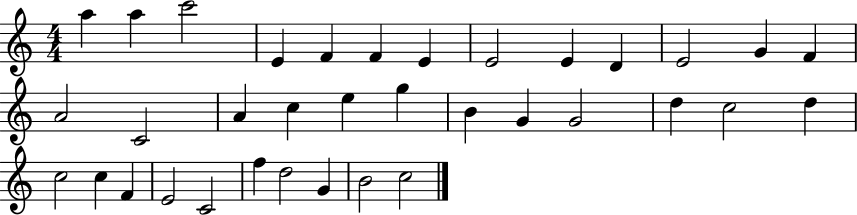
{
  \clef treble
  \numericTimeSignature
  \time 4/4
  \key c \major
  a''4 a''4 c'''2 | e'4 f'4 f'4 e'4 | e'2 e'4 d'4 | e'2 g'4 f'4 | \break a'2 c'2 | a'4 c''4 e''4 g''4 | b'4 g'4 g'2 | d''4 c''2 d''4 | \break c''2 c''4 f'4 | e'2 c'2 | f''4 d''2 g'4 | b'2 c''2 | \break \bar "|."
}